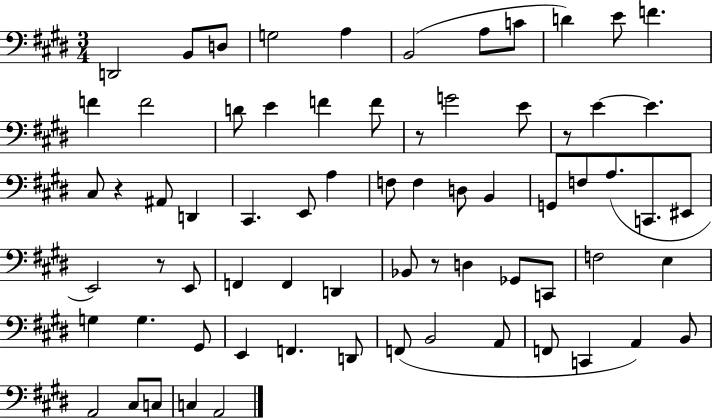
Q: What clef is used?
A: bass